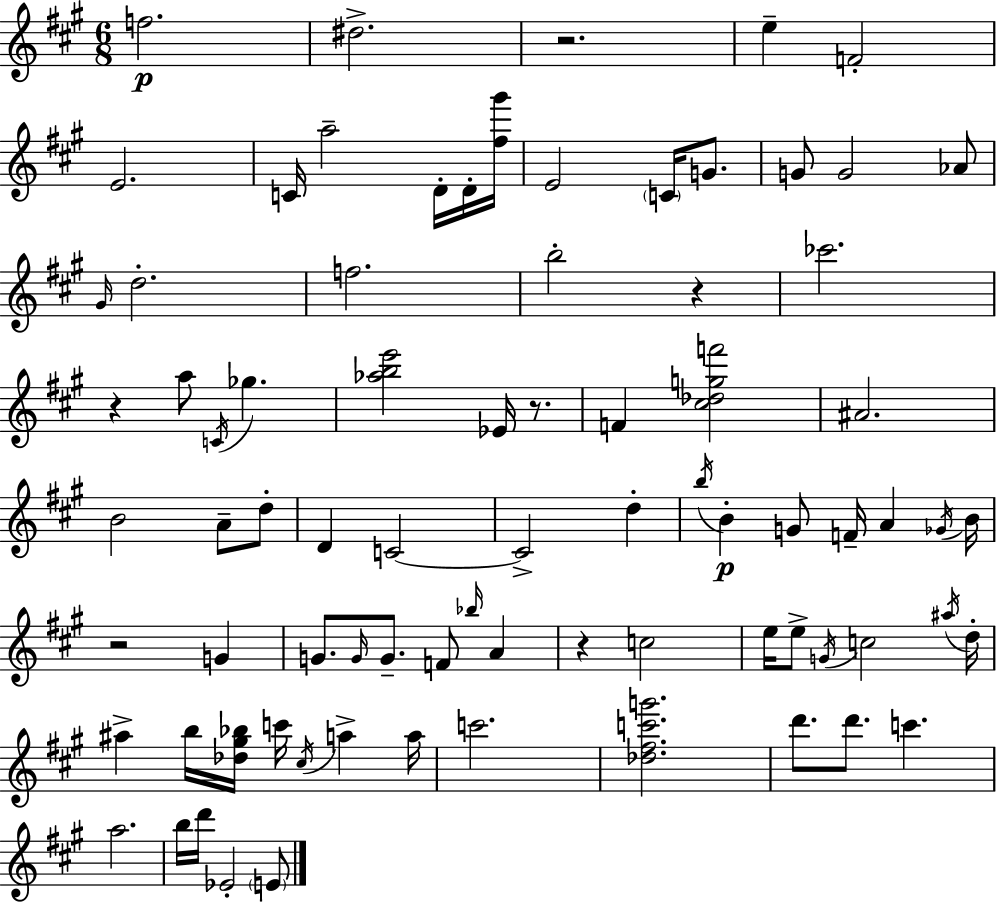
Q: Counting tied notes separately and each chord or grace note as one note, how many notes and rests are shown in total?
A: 80